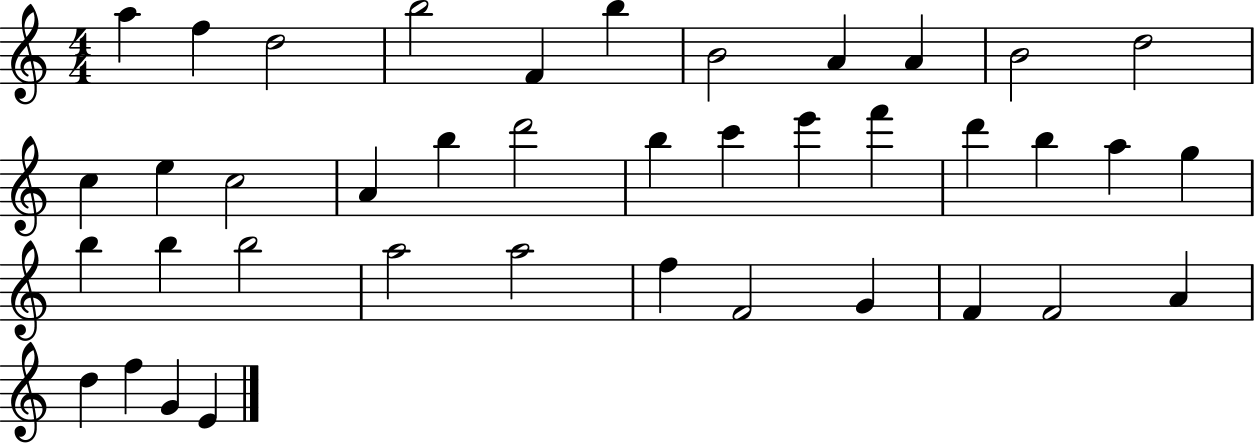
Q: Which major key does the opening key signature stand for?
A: C major